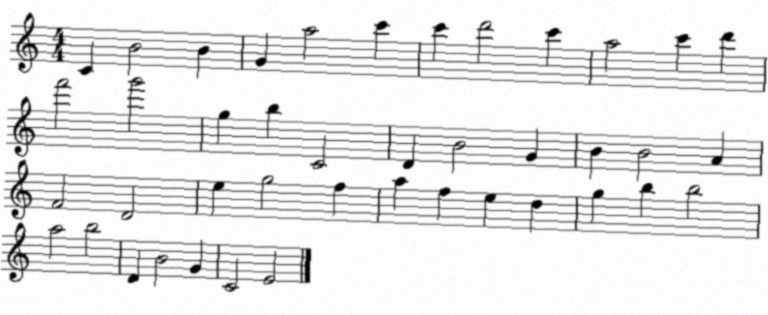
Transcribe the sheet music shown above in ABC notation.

X:1
T:
M:4/4
L:1/8
K:C
C2 B4 B2 | G2 a4 c'2 | c'2 d'4 c'2 | a4 c'2 d'2 |
f'4 g'4 | g2 b2 C4 | D2 B4 G2 | B2 B4 A2 |
F4 D4 | e2 g4 f2 | a2 f2 e2 d2 | g2 b2 b4 |
a4 b4 | D2 B4 G2 | C4 E4 |]